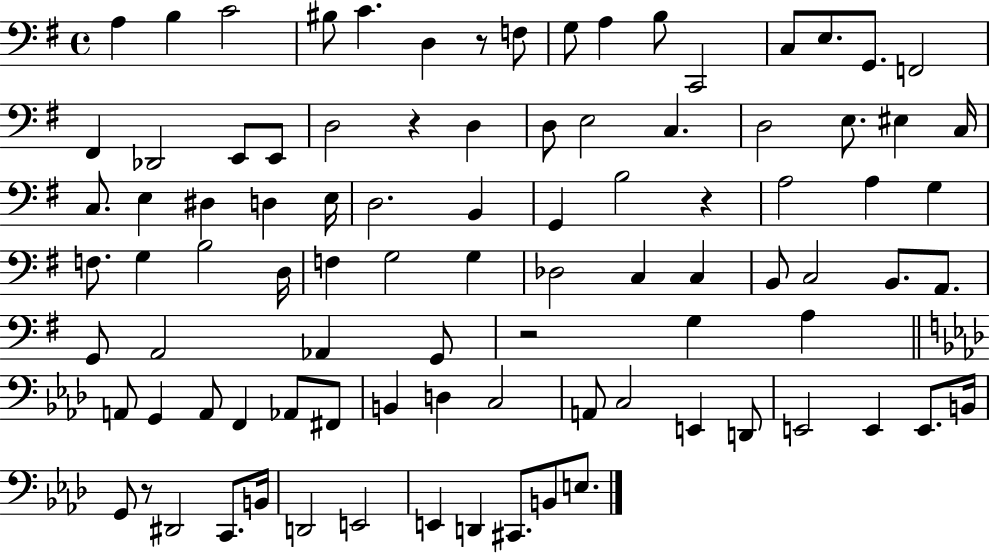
A3/q B3/q C4/h B#3/e C4/q. D3/q R/e F3/e G3/e A3/q B3/e C2/h C3/e E3/e. G2/e. F2/h F#2/q Db2/h E2/e E2/e D3/h R/q D3/q D3/e E3/h C3/q. D3/h E3/e. E#3/q C3/s C3/e. E3/q D#3/q D3/q E3/s D3/h. B2/q G2/q B3/h R/q A3/h A3/q G3/q F3/e. G3/q B3/h D3/s F3/q G3/h G3/q Db3/h C3/q C3/q B2/e C3/h B2/e. A2/e. G2/e A2/h Ab2/q G2/e R/h G3/q A3/q A2/e G2/q A2/e F2/q Ab2/e F#2/e B2/q D3/q C3/h A2/e C3/h E2/q D2/e E2/h E2/q E2/e. B2/s G2/e R/e D#2/h C2/e. B2/s D2/h E2/h E2/q D2/q C#2/e. B2/e E3/e.